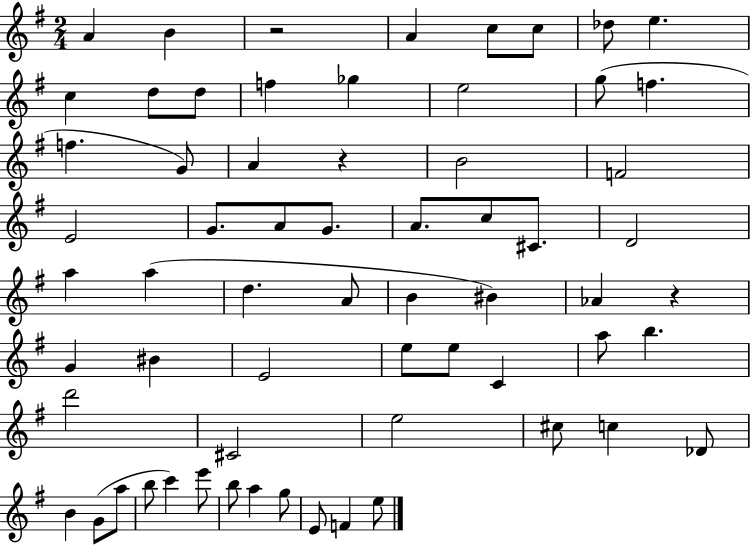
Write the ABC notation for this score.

X:1
T:
M:2/4
L:1/8
K:G
A2 B2 | z4 | A2 c c | _d e3 |
c2 d d | =f2 _g2 | e4 | (g =f3 |
=f3 G) | A2 z2 | B4 | =F4 |
E4 | G3/2 A G3/2 | A3/2 c ^C3/2 | D4 |
a2 (a2 | d3 A | B2 ^B2) | _A2 z2 |
G2 ^B2 | E4 | e e C2 | a b3 |
d'4 | ^C4 | e4 | ^c =c2 _D |
B2 (G a | b c'2) e' | b a2 g | E =F2 e |]